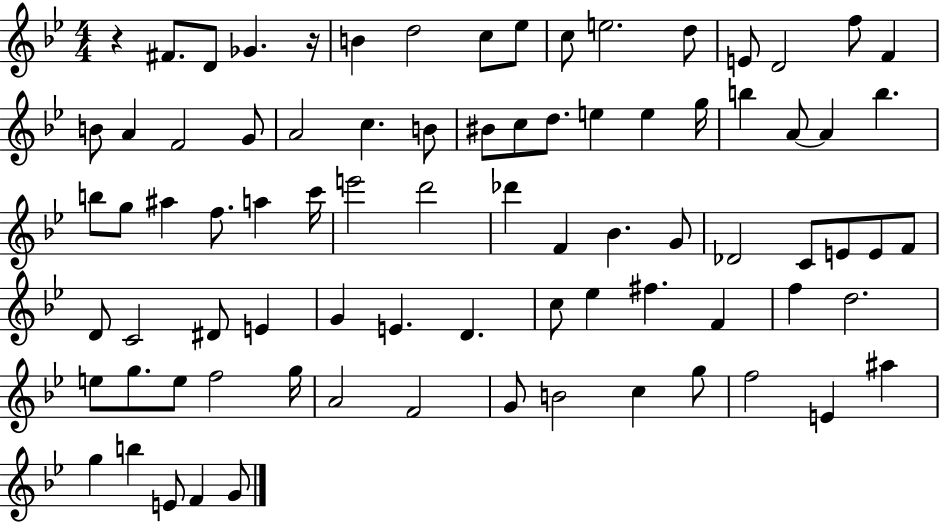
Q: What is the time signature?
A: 4/4